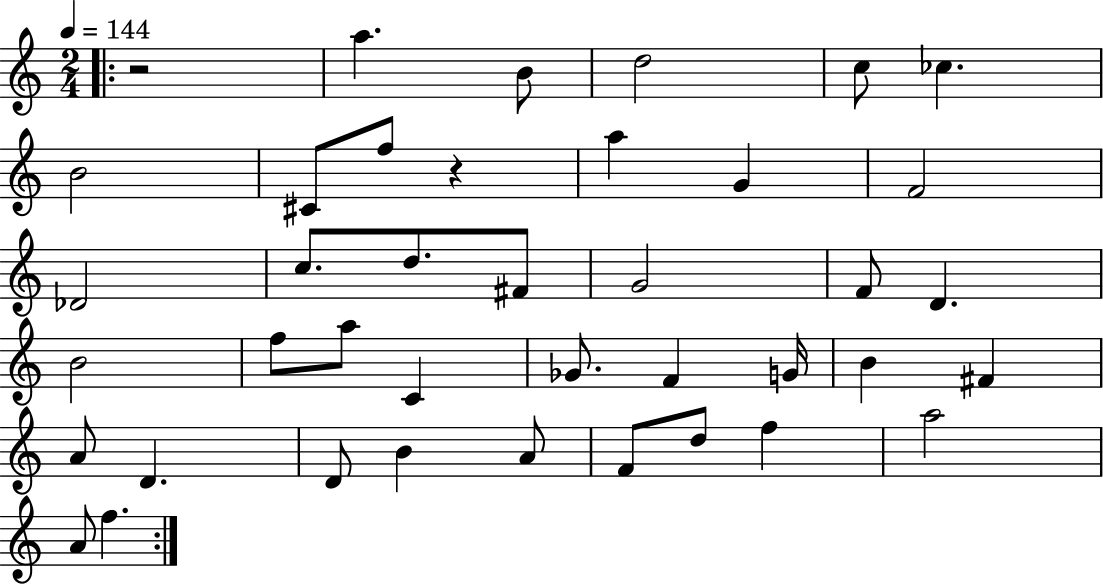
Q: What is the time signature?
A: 2/4